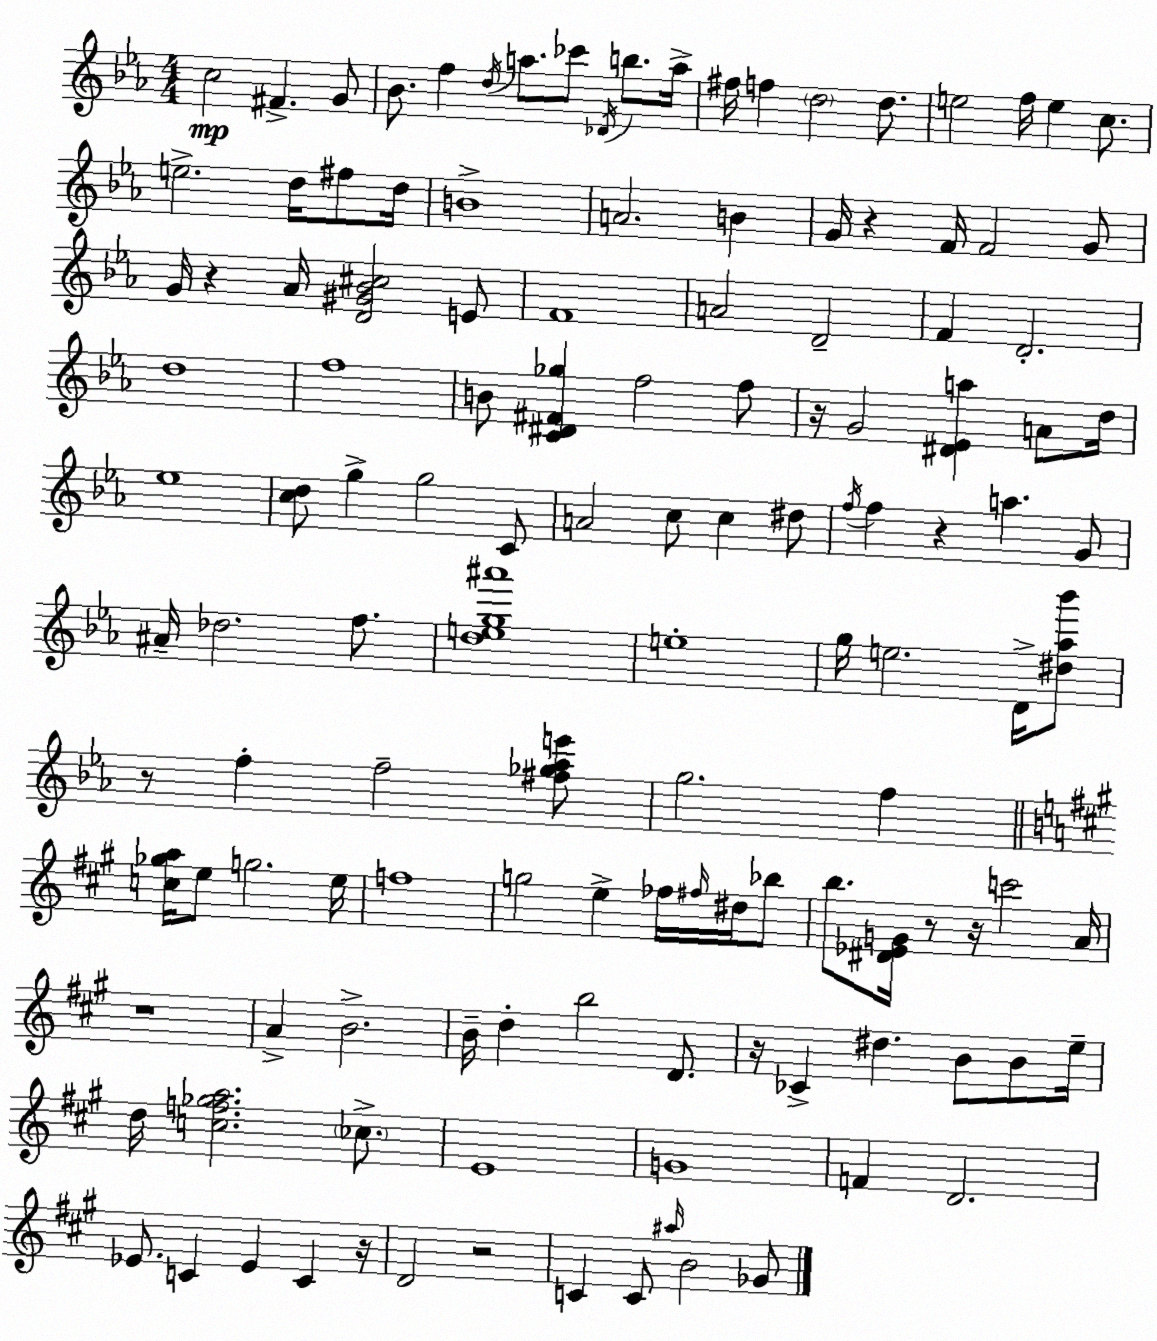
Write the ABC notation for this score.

X:1
T:
M:4/4
L:1/8
K:Eb
!mp!c4 !accent!^F3 G | B3/2 f2 {/d/2} =a3/2 _c' {/_D/2} =b3/2 !accent!=a/2 | ^f/2 =f2 d4 d3/2 | =e4 f/2 =e2 c3/2 |
!accent!=e6 d/2 ^f d/2 | !accent!=B8 | =A6 =B2 | G/2 z2 F/2 F4 G |
G/2 z2 A/2 [D^GB^c]4 =E | F8 | =A4 !tenuto!D4 | F2 .D6 |
d8 | f8 | =B [C^D^F_g]2 =f4 =f | z/2 G4 [^DE=a]2 =A =d/2 |
e8 | [cd] !accent!g2 g4 C | =A4 c c2 ^d | {/f/2} f2 z2 =a3 G |
!tenuto!^A/2 _d6 f3/2 | [d=eg^a']8 | .=e8 | g/2 =e6 !accent!D/2 [^dab'] |
z .f2 !tenuto!f4 [^f_ga=e'] | g6 f2 ||
K:A
[=c_ga]/2 e =g6 e/2 | =f8 | =g4 !accent!e2 _f/2 {^f/2} ^d/2 _b | b3/2 [^D_E=G]/2 z z/2 =c'4 A/2 |
z8 | !accent!A2 !accent!B6 | !tenuto!B/2 .d2 b4 D3/2 | z/2 !accent!_C2 ^d3 B B !tenuto!e/2 |
d/2 [=c=f_ga]6 !accent!_c3/2 | E8 | =G8 | =F2 D6 |
_E3/2 =C2 _E2 =C2 z/2 | D4 z4 | =C2 =C {^a/2} B4 _G |]